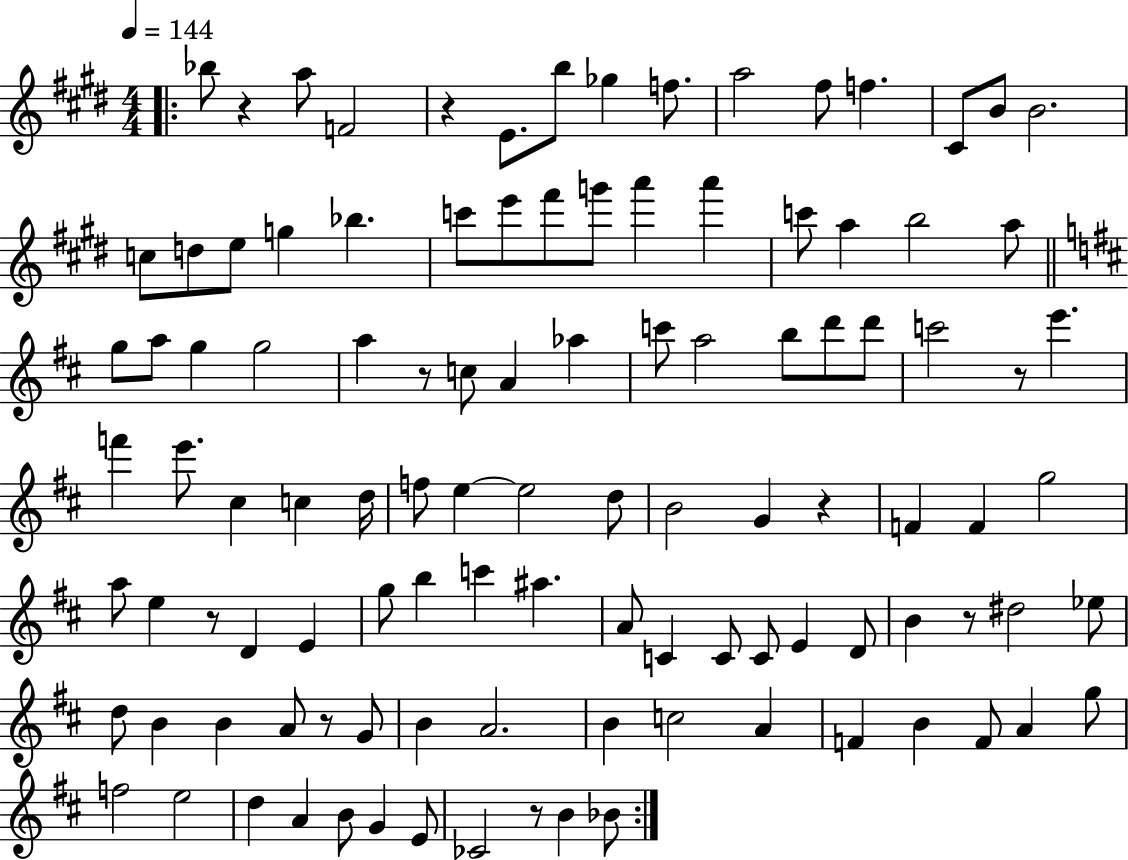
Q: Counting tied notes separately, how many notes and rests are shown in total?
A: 108